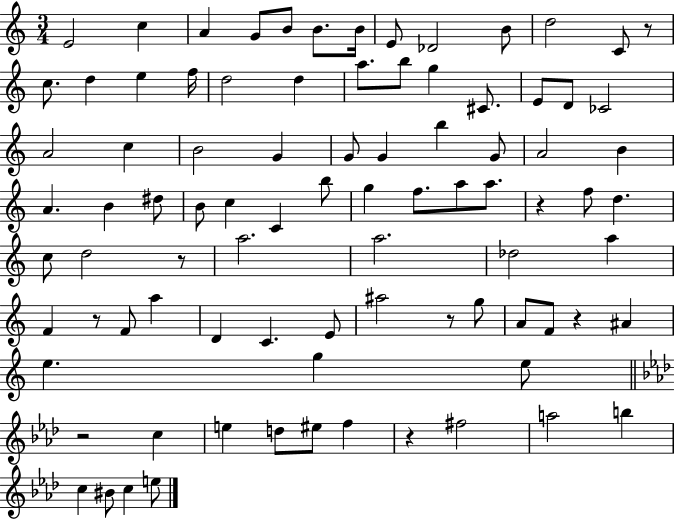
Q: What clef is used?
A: treble